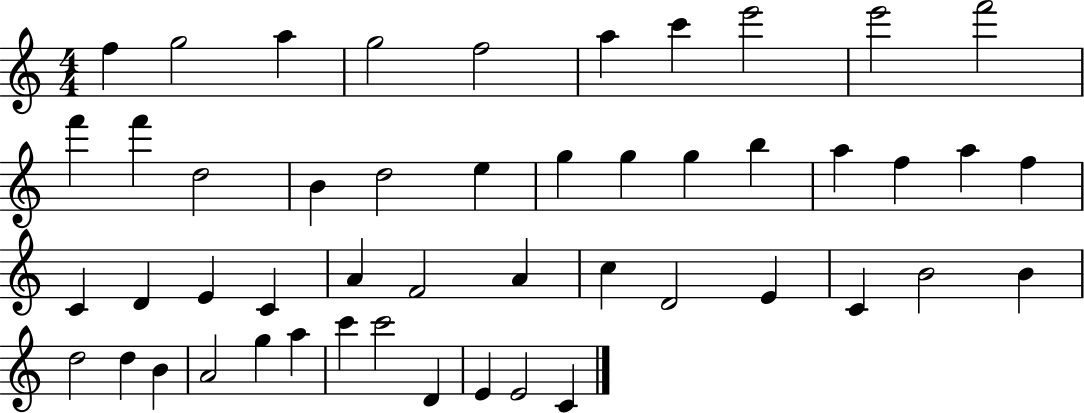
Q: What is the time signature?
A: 4/4